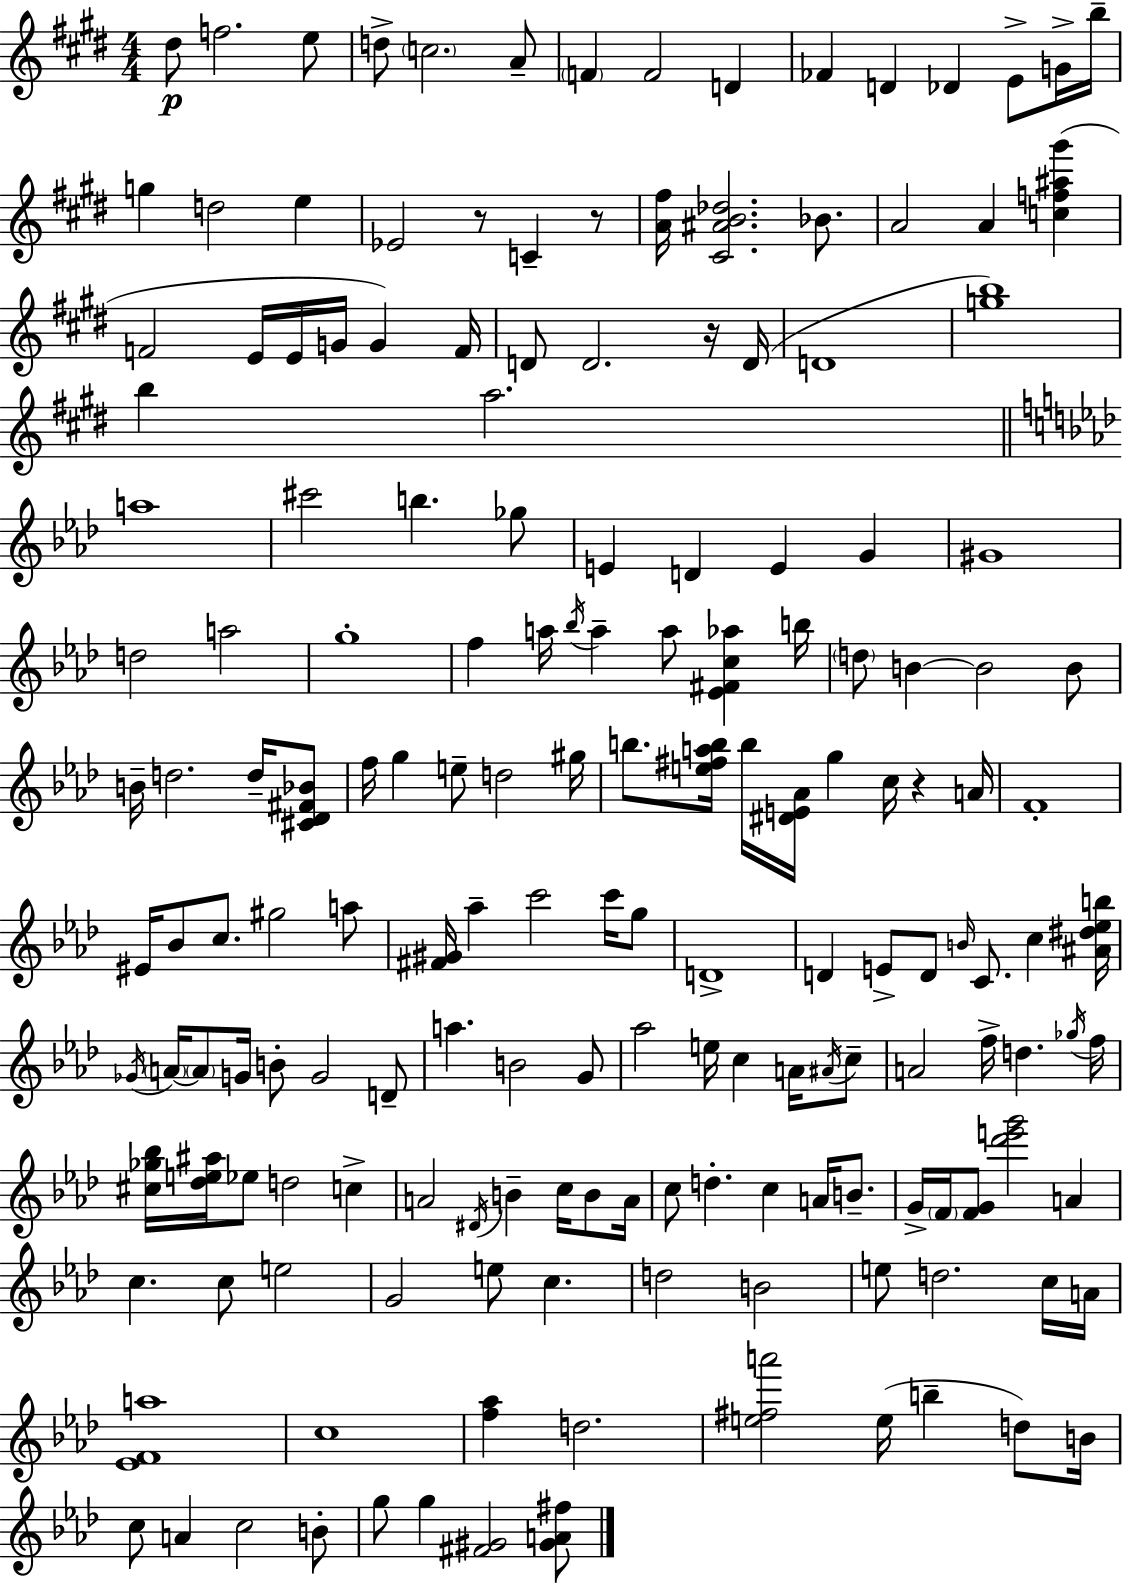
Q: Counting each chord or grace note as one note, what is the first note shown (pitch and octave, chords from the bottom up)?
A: D#5